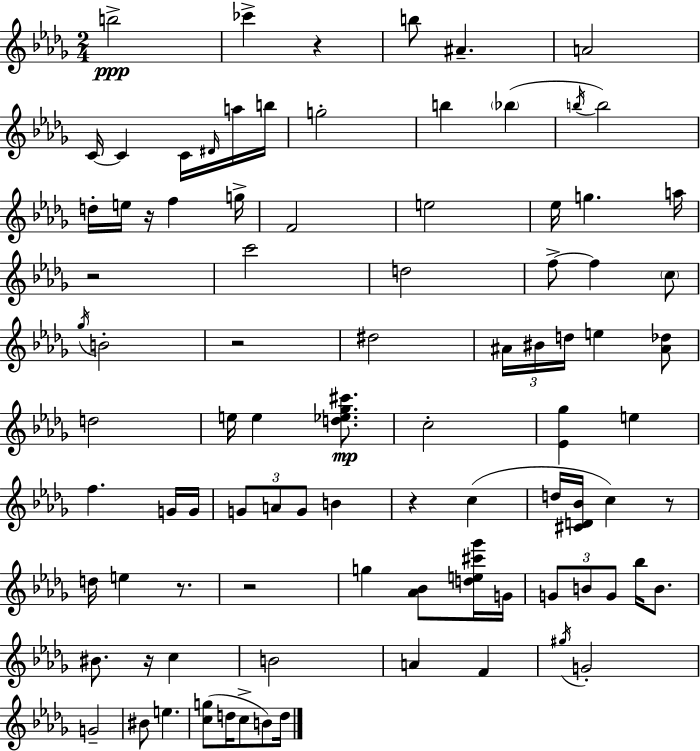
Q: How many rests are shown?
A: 9